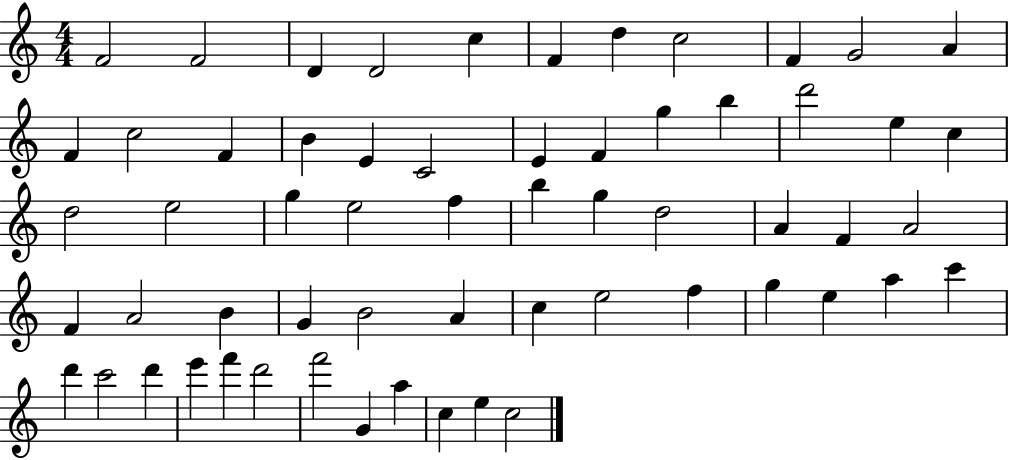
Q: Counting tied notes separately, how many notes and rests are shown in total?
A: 60